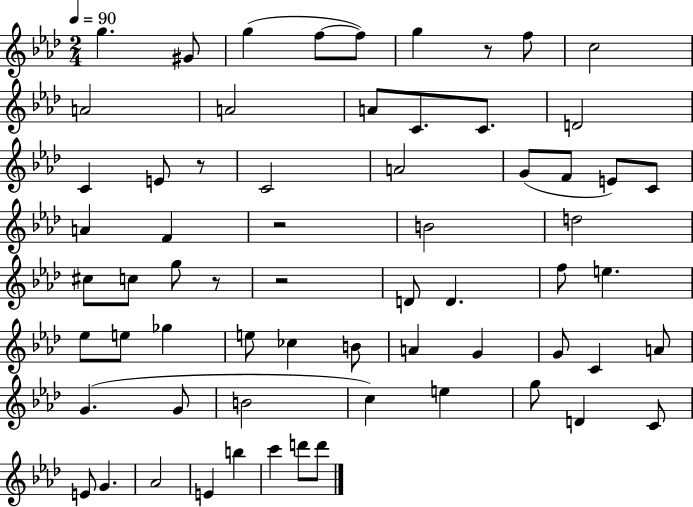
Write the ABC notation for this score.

X:1
T:
M:2/4
L:1/8
Q:1/4=90
K:Ab
g3 ^G | (g2 f- f) | g2 z f | c4 |
=A4 | =A4 | =A C3/2 C3/2 | =D4 |
C2 =E z | C4 | =A4 | (G F =E) C |
=A2 F2 | z4 | =B4 | =d4 |
^c =c g z | z4 | =D =D3 | f =e3 |
e =e _g2 | =e _c2 =B | =A2 G2 | G C2 =A |
(G3 G | =B4 | c2) =e2 | g =D2 C |
=E G3 | A4 | =E2 =b2 | c'2 =d' =d' |]